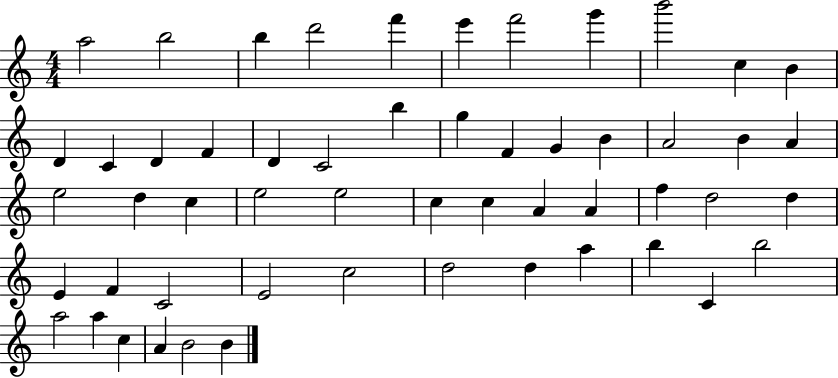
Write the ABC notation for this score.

X:1
T:
M:4/4
L:1/8
K:C
a4 b4 | b2 d'4 f'2 | e'2 f'4 g'2 | b'4 c2 B2 |
D2 C2 D2 F2 | D2 C4 b2 | g2 F2 G2 B2 | A4 B2 A2 |
e4 d2 c2 | e4 e4 | c2 c2 A2 A2 | f2 d4 d2 |
E2 F2 C4 | E4 c4 | d4 d2 a2 | b2 C2 b4 |
a4 a2 c2 | A2 B4 B2 |]